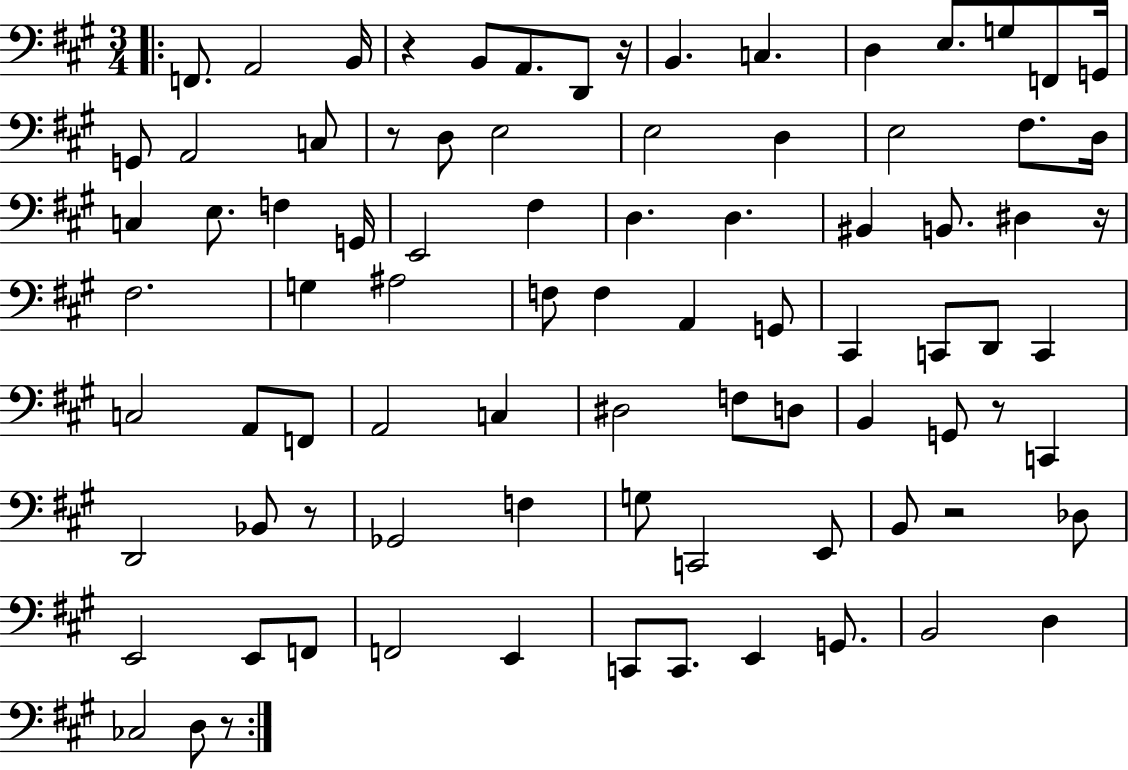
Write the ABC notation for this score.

X:1
T:
M:3/4
L:1/8
K:A clef=bass
|: =F,,3/2 A,,4 B,,/2 | z2 B,, A,,3/2 D,, z/2 | B,,3 =C,3 | D,2 E,3/2 =G, =F,, =G,,/2 |
=G,, A,,4 =C, | z D, E,4 | E,4 D,2 | E,4 F,3/2 D,/2 |
=C,2 E,3/2 =F,2 =G,,/2 | E,,4 F,2 | D,3 D,3 | ^B,,2 =B,,3/2 ^D,2 z/2 |
F,6 | =G,2 ^A,4 | =F, =F,2 A,,2 =G,, | C,,2 =C,, D,, =C,,2 |
=C,4 A,, =F,, | A,,4 =C,2 | ^D,4 =F, =D, | B,,2 =G,, z =C,,2 |
D,,4 _B,, z | _G,,4 =F,2 | =G, =C,,4 E,, | B,, z4 _D, |
E,,4 E,, =F,, | =F,,4 E,,2 | =C,, =C,,3/2 E,,2 =G,,3/2 | B,,4 D,2 |
_C,4 D, z :|